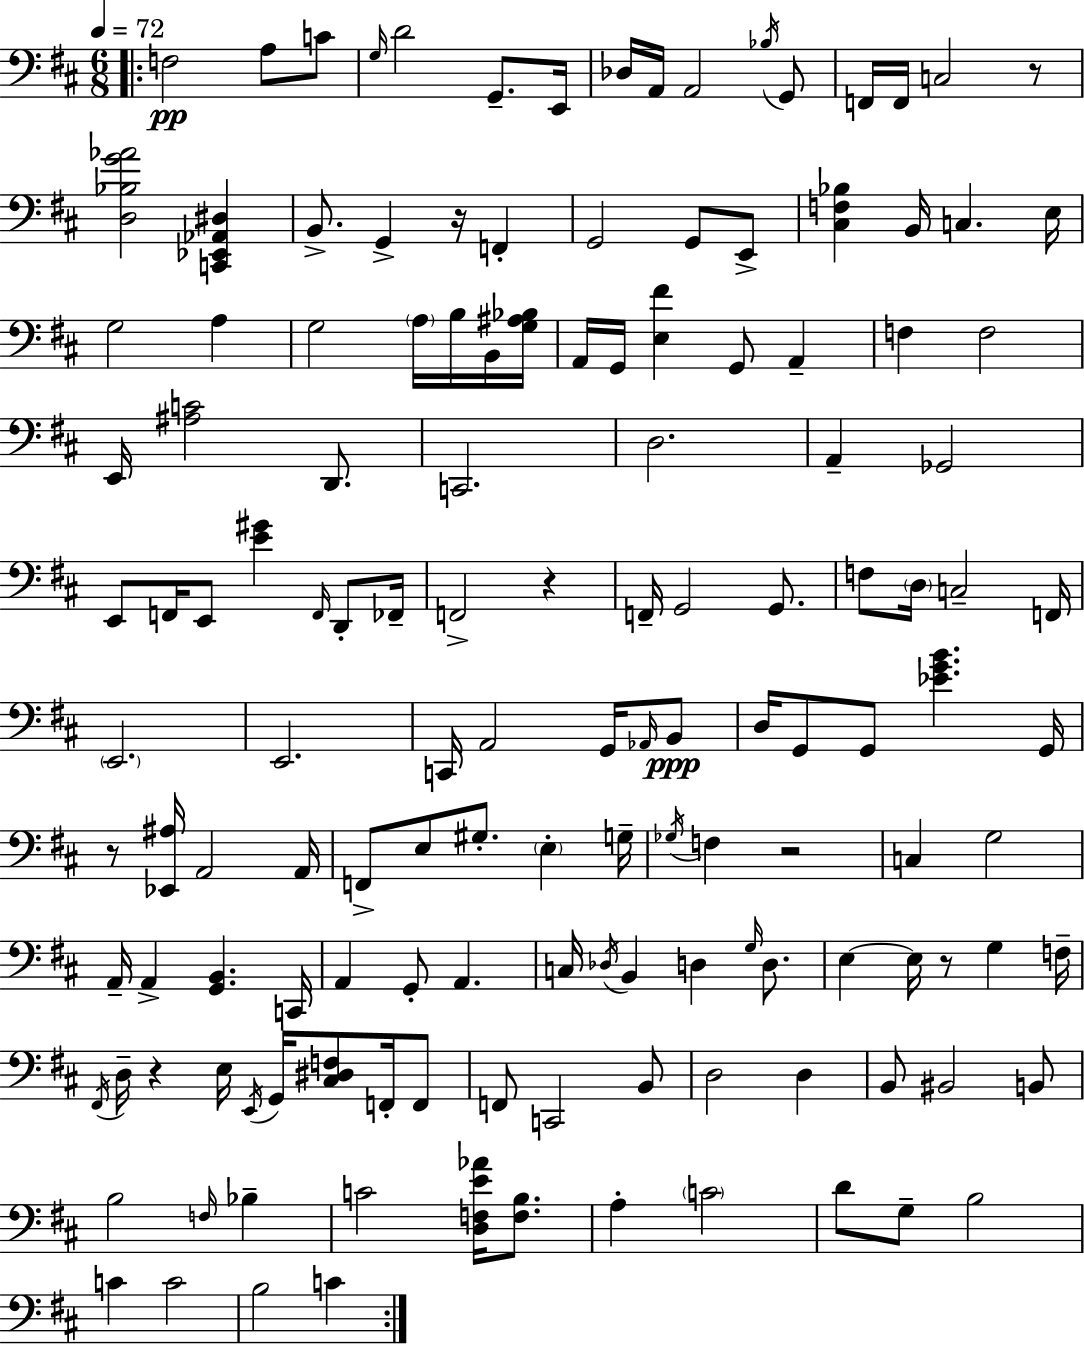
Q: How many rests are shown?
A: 7